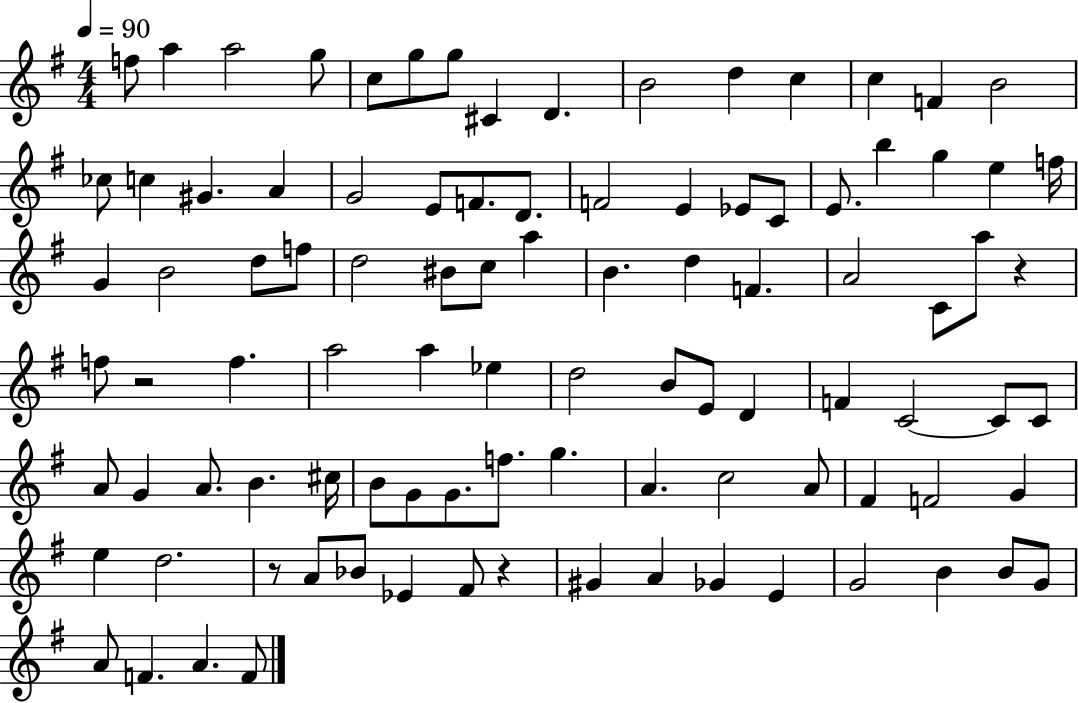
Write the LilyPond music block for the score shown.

{
  \clef treble
  \numericTimeSignature
  \time 4/4
  \key g \major
  \tempo 4 = 90
  f''8 a''4 a''2 g''8 | c''8 g''8 g''8 cis'4 d'4. | b'2 d''4 c''4 | c''4 f'4 b'2 | \break ces''8 c''4 gis'4. a'4 | g'2 e'8 f'8. d'8. | f'2 e'4 ees'8 c'8 | e'8. b''4 g''4 e''4 f''16 | \break g'4 b'2 d''8 f''8 | d''2 bis'8 c''8 a''4 | b'4. d''4 f'4. | a'2 c'8 a''8 r4 | \break f''8 r2 f''4. | a''2 a''4 ees''4 | d''2 b'8 e'8 d'4 | f'4 c'2~ c'8 c'8 | \break a'8 g'4 a'8. b'4. cis''16 | b'8 g'8 g'8. f''8. g''4. | a'4. c''2 a'8 | fis'4 f'2 g'4 | \break e''4 d''2. | r8 a'8 bes'8 ees'4 fis'8 r4 | gis'4 a'4 ges'4 e'4 | g'2 b'4 b'8 g'8 | \break a'8 f'4. a'4. f'8 | \bar "|."
}